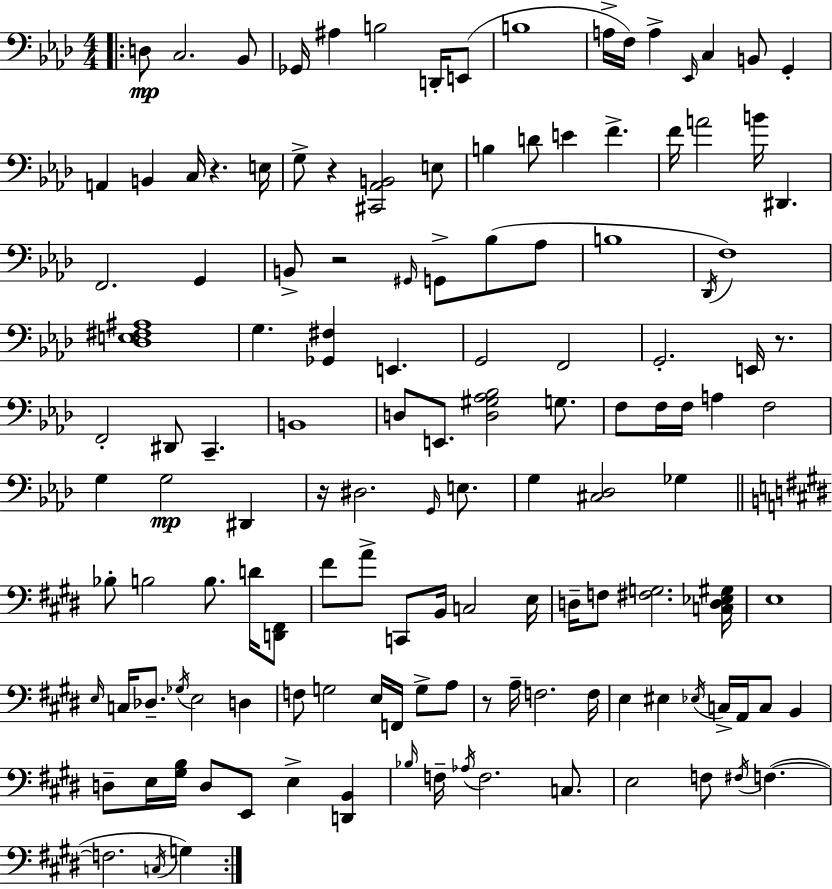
X:1
T:
M:4/4
L:1/8
K:Fm clef=bass
|: !mp!=D, C,6 B,, | _G,,/2 ^A,2 =B,4 .=D,,/2 (=E,, | =B,8 | !accent!=A,/2 F,/2) !accent!=A,2 {E,,/2} C,2 =B,, .G,,2 |
=A,,2 =B,,2 C,/2 z3 =E,/2 | !accent!G, z2 [^C,,A,,=B,,]4 =E, | =B,2 =D =E2 !accent!F3 | F/2 =A4 =B/2 ^D,,3 |
F,,6 G,,2 | !accent!=B,, z4 {^G,,/2} !accent!=G,, (_B, A, | =B,8 | {/D,,/2} F,8) |
[D,=E,^F,^A,]8 | G,3 [_G,,^F,]2 =E,,3 | G,,4 F,,4 | .G,,6 =E,,/2 z3/2 |
.F,,4 ^D,, !tenuto!C,,3 | =B,,8 | =D, =E,,3/2 [=D,^G,A,B,]4 =G,3/2 | F, F,/2 F,/2 =A,2 F,4 |
G,2 !mp!G,4 ^D,,2 | z/2 ^D,6 {G,,/2} =E,3/2 | G,2 [^C,D,]4 _G,2 ||
K:E clef=bass
._B, =B,4 =B,3/2 =D/2 [=D,,F,,] | F !accent!A =C,, B,,/2 =C,4 E,/2 | !tenuto!=D,/2 =F, [^F,=G,]6 [=C,=D,_E,^G,]/2 | E,8 |
{E,/2} =C,/2 !tenuto!_D,3/2 {/_G,/2} E,4 =D,2 | =F, =G,4 E,/2 =F,,/2 !accent!=G, A, | z !tenuto!A,/2 =F,6 =F,/2 | E,2 ^E,2 {/_E,/2} !accent!=C,/2 A,,/2 =C, B,,2 |
!tenuto!=D, E,/2 [G,B,]/2 =D, E,, !accent!E,2 [=D,,B,,]2 | {_B,/2} !tenuto!=F,/2 {/_A,/2} =F,6 =C,3/2 | E,4 =F, {/^F,/2} (=F,3- | =F,6 {/=C,/2} =G,2) :|